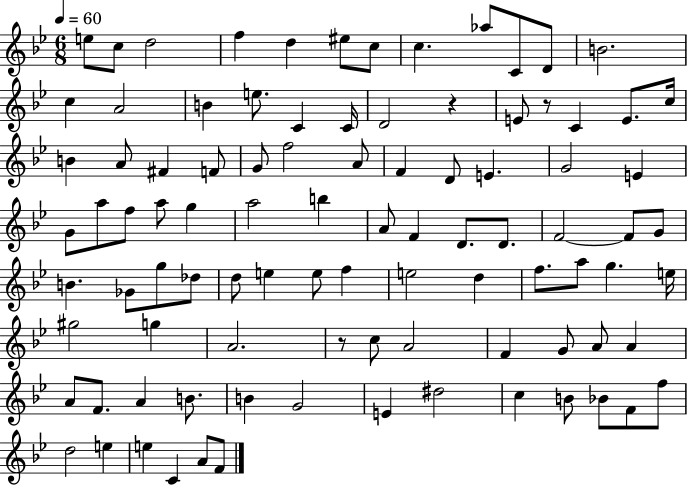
E5/e C5/e D5/h F5/q D5/q E#5/e C5/e C5/q. Ab5/e C4/e D4/e B4/h. C5/q A4/h B4/q E5/e. C4/q C4/s D4/h R/q E4/e R/e C4/q E4/e. C5/s B4/q A4/e F#4/q F4/e G4/e F5/h A4/e F4/q D4/e E4/q. G4/h E4/q G4/e A5/e F5/e A5/e G5/q A5/h B5/q A4/e F4/q D4/e. D4/e. F4/h F4/e G4/e B4/q. Gb4/e G5/e Db5/e D5/e E5/q E5/e F5/q E5/h D5/q F5/e. A5/e G5/q. E5/s G#5/h G5/q A4/h. R/e C5/e A4/h F4/q G4/e A4/e A4/q A4/e F4/e. A4/q B4/e. B4/q G4/h E4/q D#5/h C5/q B4/e Bb4/e F4/e F5/e D5/h E5/q E5/q C4/q A4/e F4/e